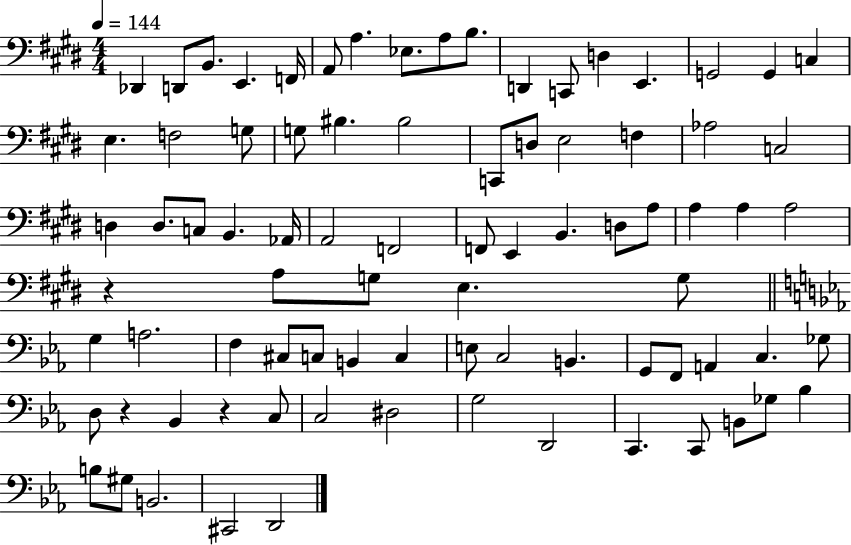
X:1
T:
M:4/4
L:1/8
Q:1/4=144
K:E clef=bass
_D,,2 =D,, B,,3/2 E,,3 =F,,/2 | A,, A,3 _E,3/2 A, B,3/2 | =D,,2 =C,, =D,2 E,,3 | =G,,4 =G,,2 =C,2 |
E,3 =F,4 =G, | =G, ^B,3 ^B,4 | =C,, =D, E,4 =F,2 | _A,4 =C,4 |
=D,2 =D,3/2 =C, B,,3 _A,,/2 | A,,4 =F,,4 | =F,, E,,2 B,,3 =D, A, | A,2 A,2 A,4 |
z2 A, =G, E,3 =G, ||
K:Cm clef=bass
G,2 =A,6 | F,2 ^C, =C, =B,,2 =C,2 | =E, C,4 =B,,3 | G,, F,, =A,,2 C,3 _G, |
D, z2 B,,2 z2 C, | C,4 ^D,4 | G,4 D,,4 | C,,3 C,, =B,, _G, _B,2 |
=B, ^G, =B,,6 | ^C,,4 D,,4 |]